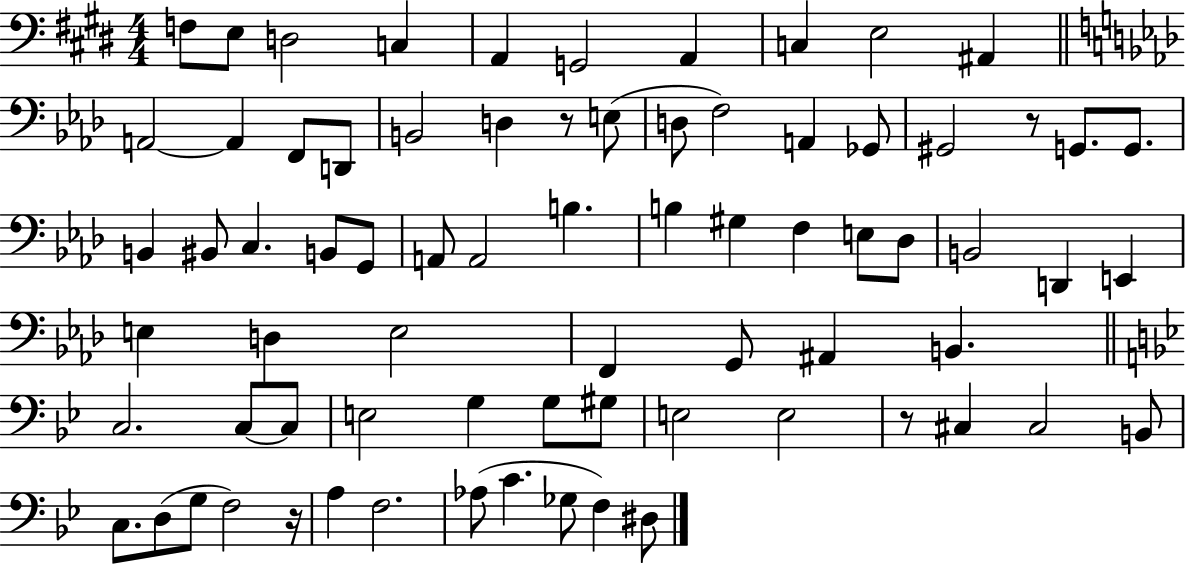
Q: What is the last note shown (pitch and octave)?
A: D#3